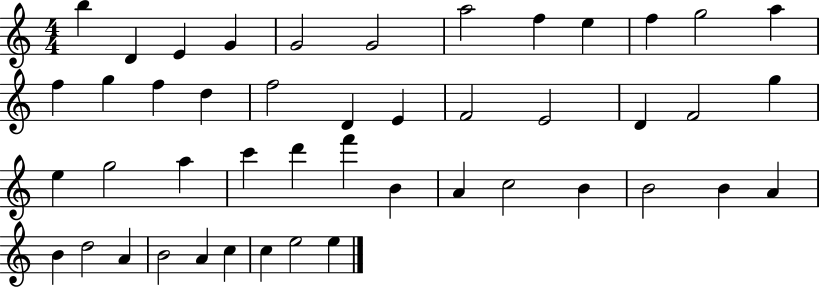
{
  \clef treble
  \numericTimeSignature
  \time 4/4
  \key c \major
  b''4 d'4 e'4 g'4 | g'2 g'2 | a''2 f''4 e''4 | f''4 g''2 a''4 | \break f''4 g''4 f''4 d''4 | f''2 d'4 e'4 | f'2 e'2 | d'4 f'2 g''4 | \break e''4 g''2 a''4 | c'''4 d'''4 f'''4 b'4 | a'4 c''2 b'4 | b'2 b'4 a'4 | \break b'4 d''2 a'4 | b'2 a'4 c''4 | c''4 e''2 e''4 | \bar "|."
}